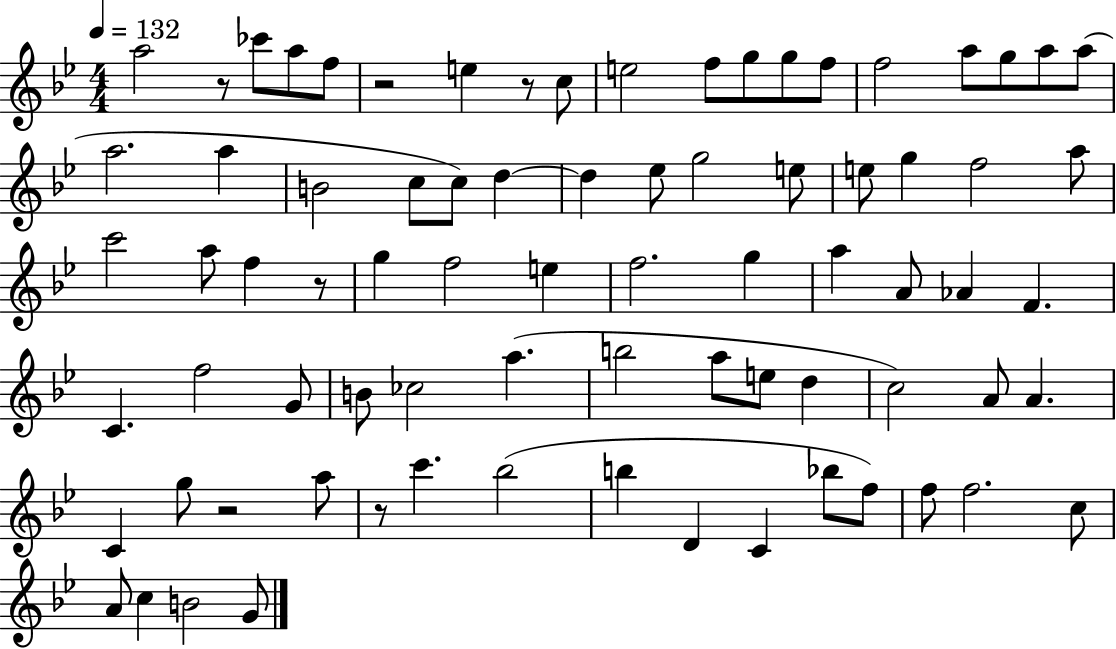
X:1
T:
M:4/4
L:1/8
Q:1/4=132
K:Bb
a4 z _c' a f | z4 =e2 z c | =e4 f g g f | f4 a g a (a |
a6 a2 | =B4 c c) d2- | d2 e g4 =e | =e g2 f4 a |
c'4 a f2 z | g2 f4 =e2 | f6 g2 | a2 A _A2 F3 |
C3 f4 G | =B _c4 (a3 | =b4 a =e d2 | c4) A A3 |
C2 g z4 a | z c'3 (b4 | =b2 D2 C2 _b f) | f f6 c |
A c2 =B4 G |]